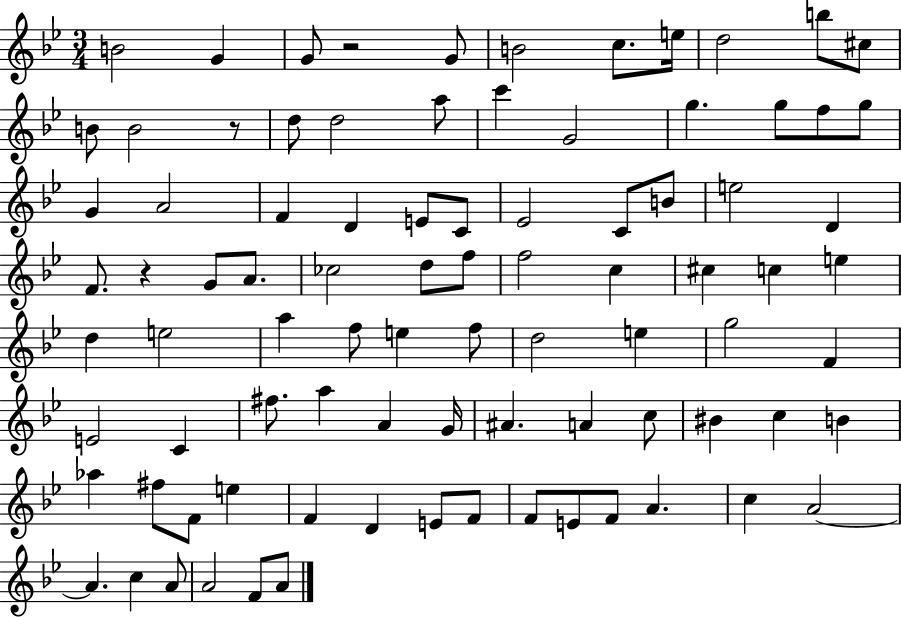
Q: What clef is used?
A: treble